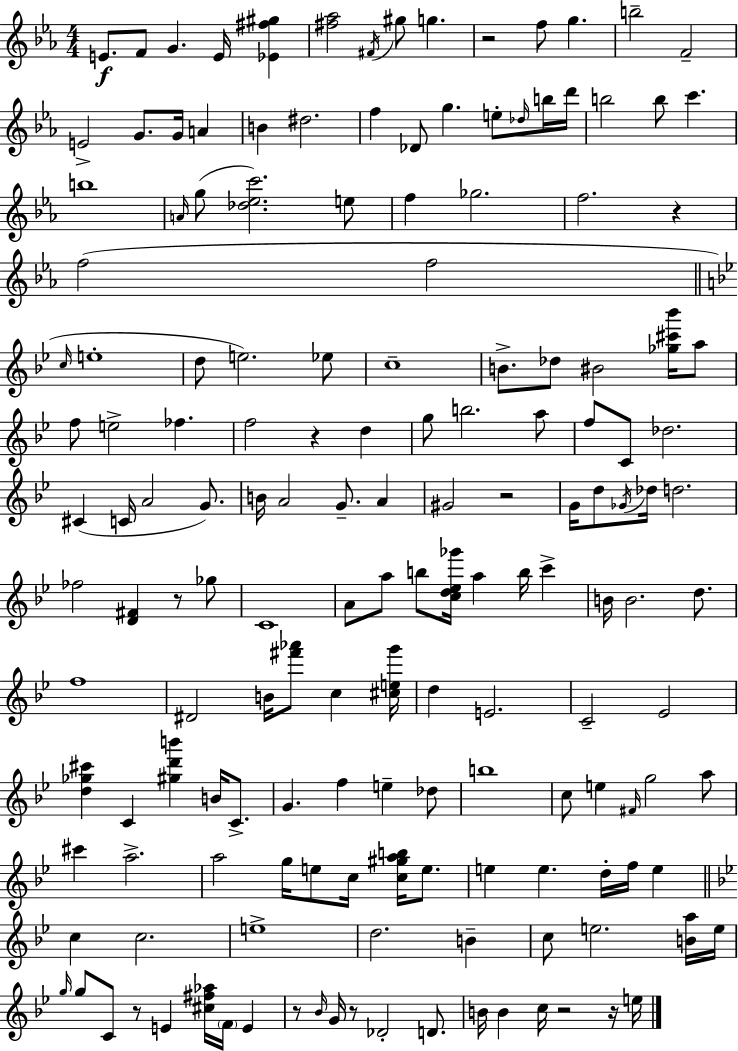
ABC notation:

X:1
T:
M:4/4
L:1/8
K:Cm
!f!=E3/2 F G3 =E/2 [_E^f^g]2 | [^fa]4 {/^F/2} ^g =g3 | z4 f g3 | !tenuto!=b4 !tenuto!F4 |
!accent!=E4 G3/2 G/2 =A2 | =B2 ^d6 | f2 _D g3 .=e {_d/2} =b/2 =d'/2 | =b4 =b c'3 |
=b8 | {=A/2} (g [_dec']6) =e | f2 _g6 | f6 z2 |
(f4 f4 ||
K:Gm
{c/2} .=e8 | d =e6) _e | !tenuto!c8 | !accent!=B3/2 _d ^B4 [_g^c'_b']/2 a |
f !accent!=e4 _f3 | f4 z2 d2 | g =b6 a | f C _d6 |
(^C2 =C/2 A4 G3/2) | =B/2 A4 !tenuto!G3/2 A2 | ^G4 z4 | G/2 d {/_G/2} _d/2 =d6 |
_f4 [D^F]2 z _g | C8 | A a =b [cde_g']/2 a2 =b/2 !accent!c'2 | =B/2 =B6 d3/2 |
f8 | ^D4 =B/2 [^f'_a'] c2 [^c=eg']/2 | d2 =E6 | !tenuto!C4 E4 |
[d_g^c']2 =C2 [^gd'=b']2 =B/2 !accent!=C3/2 | G3 f2 !tenuto!=e2 _d | =b8 | c =e2 {^F/2} g4 a |
^c'2 !accent!a6 | a4 g/2 =e c/2 [c^ga=b]/2 =e3/2 | =e2 =e3 .d/2 f/2 =e2 ||
K:Gm
c2 c6 | !accent!=e8 | d6 !tenuto!=B2 | c =e6 [=Ba]/2 =e/2 |
{g/2} g C z =E2 [^c^f_a]/2 =F/2 =E2 | z {B/2} G/2 z ._D4 =D3/2 | =B/2 =B2 c/2 z4 z/2 =e/2 |]